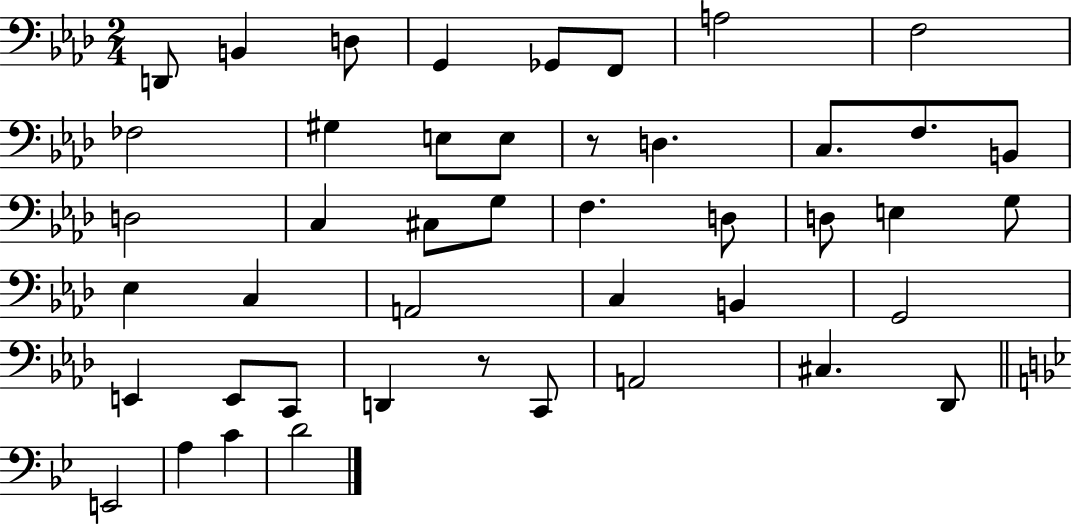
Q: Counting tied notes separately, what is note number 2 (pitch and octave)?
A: B2